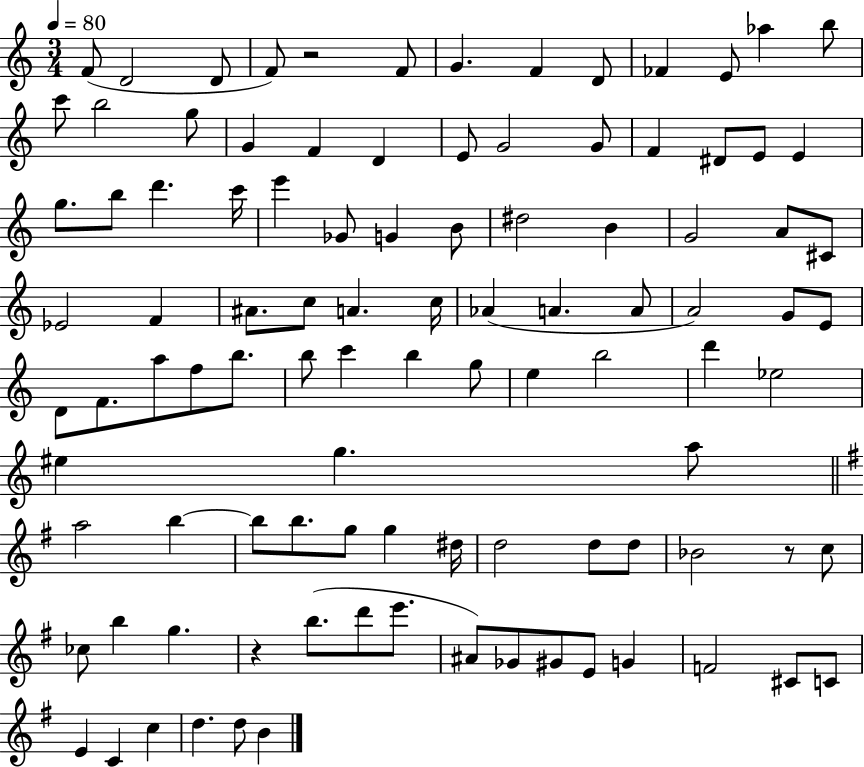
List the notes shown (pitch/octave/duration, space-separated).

F4/e D4/h D4/e F4/e R/h F4/e G4/q. F4/q D4/e Fb4/q E4/e Ab5/q B5/e C6/e B5/h G5/e G4/q F4/q D4/q E4/e G4/h G4/e F4/q D#4/e E4/e E4/q G5/e. B5/e D6/q. C6/s E6/q Gb4/e G4/q B4/e D#5/h B4/q G4/h A4/e C#4/e Eb4/h F4/q A#4/e. C5/e A4/q. C5/s Ab4/q A4/q. A4/e A4/h G4/e E4/e D4/e F4/e. A5/e F5/e B5/e. B5/e C6/q B5/q G5/e E5/q B5/h D6/q Eb5/h E#5/q G5/q. A5/e A5/h B5/q B5/e B5/e. G5/e G5/q D#5/s D5/h D5/e D5/e Bb4/h R/e C5/e Cb5/e B5/q G5/q. R/q B5/e. D6/e E6/e. A#4/e Gb4/e G#4/e E4/e G4/q F4/h C#4/e C4/e E4/q C4/q C5/q D5/q. D5/e B4/q